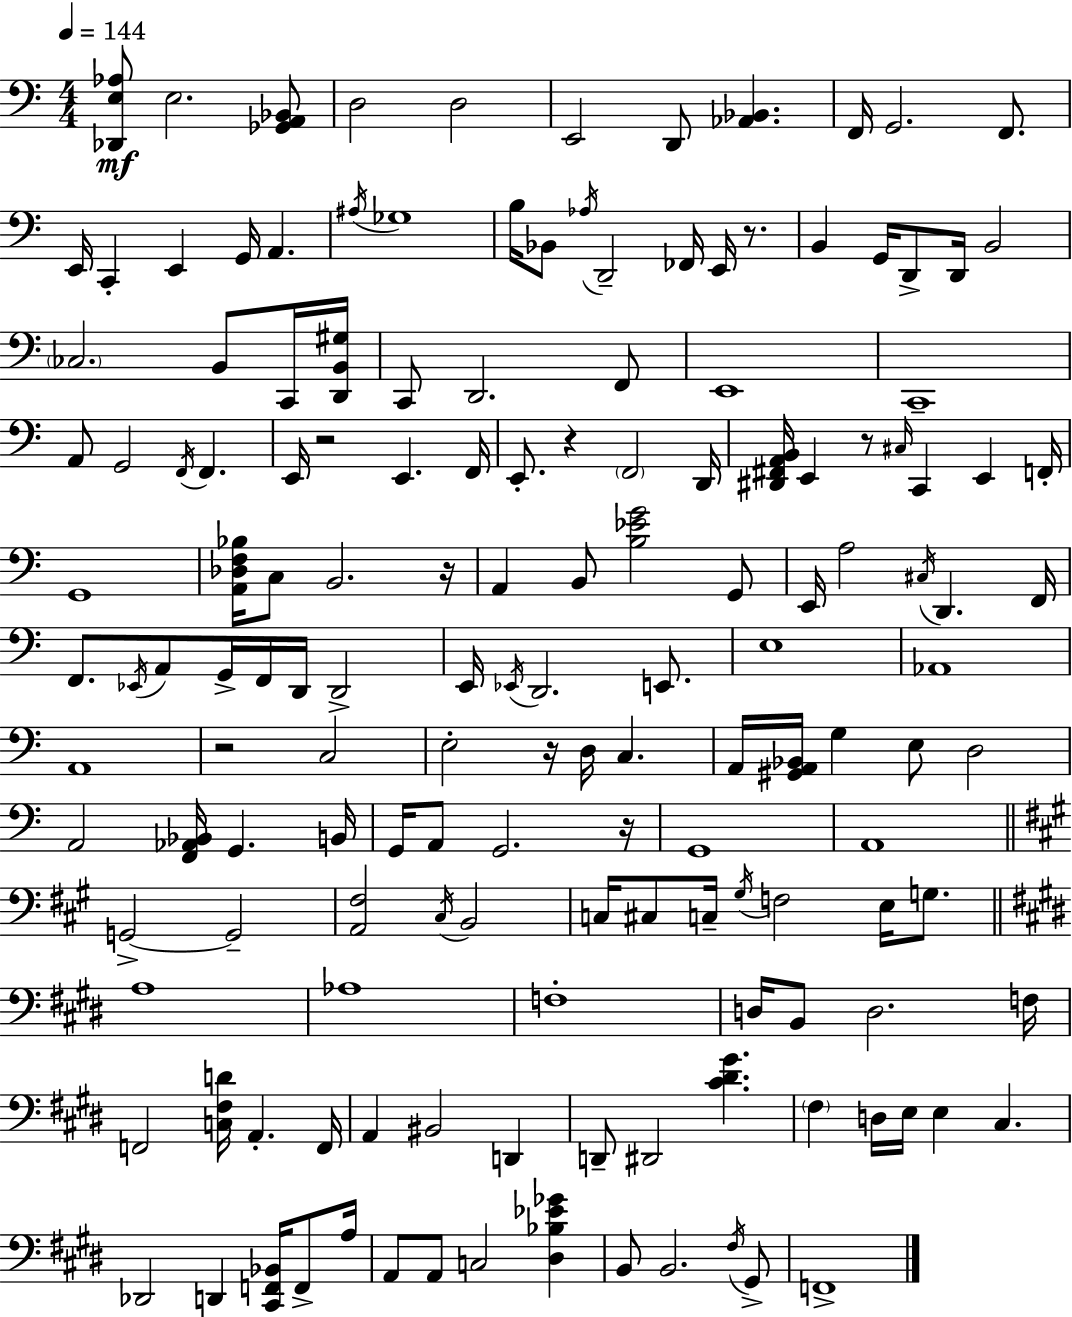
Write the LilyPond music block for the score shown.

{
  \clef bass
  \numericTimeSignature
  \time 4/4
  \key a \minor
  \tempo 4 = 144
  <des, e aes>8\mf e2. <ges, a, bes,>8 | d2 d2 | e,2 d,8 <aes, bes,>4. | f,16 g,2. f,8. | \break e,16 c,4-. e,4 g,16 a,4. | \acciaccatura { ais16 } ges1 | b16 bes,8 \acciaccatura { aes16 } d,2-- fes,16 e,16 r8. | b,4 g,16 d,8-> d,16 b,2 | \break \parenthesize ces2. b,8 c,16 <d, b, gis>16 | c,8 d,2. f,8 | e,1 | c,1-- | \break a,8 g,2 \acciaccatura { f,16 } f,4. | e,16 r2 e,4. f,16 | e,8.-. r4 \parenthesize f,2 d,16 | <dis, fis, a, b,>16 e,4 r8 \grace { cis16 } c,4 e,4 f,16-. | \break g,1 | <a, des f bes>16 c8 b,2. r16 | a,4 b,8 <b ees' g'>2 g,8 | e,16 a2 \acciaccatura { cis16 } d,4. f,16 | \break f,8. \acciaccatura { ees,16 } a,8 g,16-> f,16 d,16 d,2-> | e,16 \acciaccatura { ees,16 } d,2. e,8. | e1 | aes,1 | \break a,1 | r2 c2 | e2-. r16 d16 c4. | a,16 <gis, a, bes,>16 g4 e8 d2 | \break a,2 <f, aes, bes,>16 g,4. b,16 | g,16 a,8 g,2. r16 | g,1 | a,1 | \break \bar "||" \break \key a \major g,2->~ g,2-- | <a, fis>2 \acciaccatura { cis16 } b,2 | c16 cis8 c16-- \acciaccatura { gis16 } f2 e16 g8. | \bar "||" \break \key e \major a1 | aes1 | f1-. | d16 b,8 d2. f16 | \break f,2 <c fis d'>16 a,4.-. f,16 | a,4 bis,2 d,4 | d,8-- dis,2 <cis' dis' gis'>4. | \parenthesize fis4 d16 e16 e4 cis4. | \break des,2 d,4 <cis, f, bes,>16 f,8-> a16 | a,8 a,8 c2 <dis bes ees' ges'>4 | b,8 b,2. \acciaccatura { fis16 } gis,8-> | f,1-> | \break \bar "|."
}